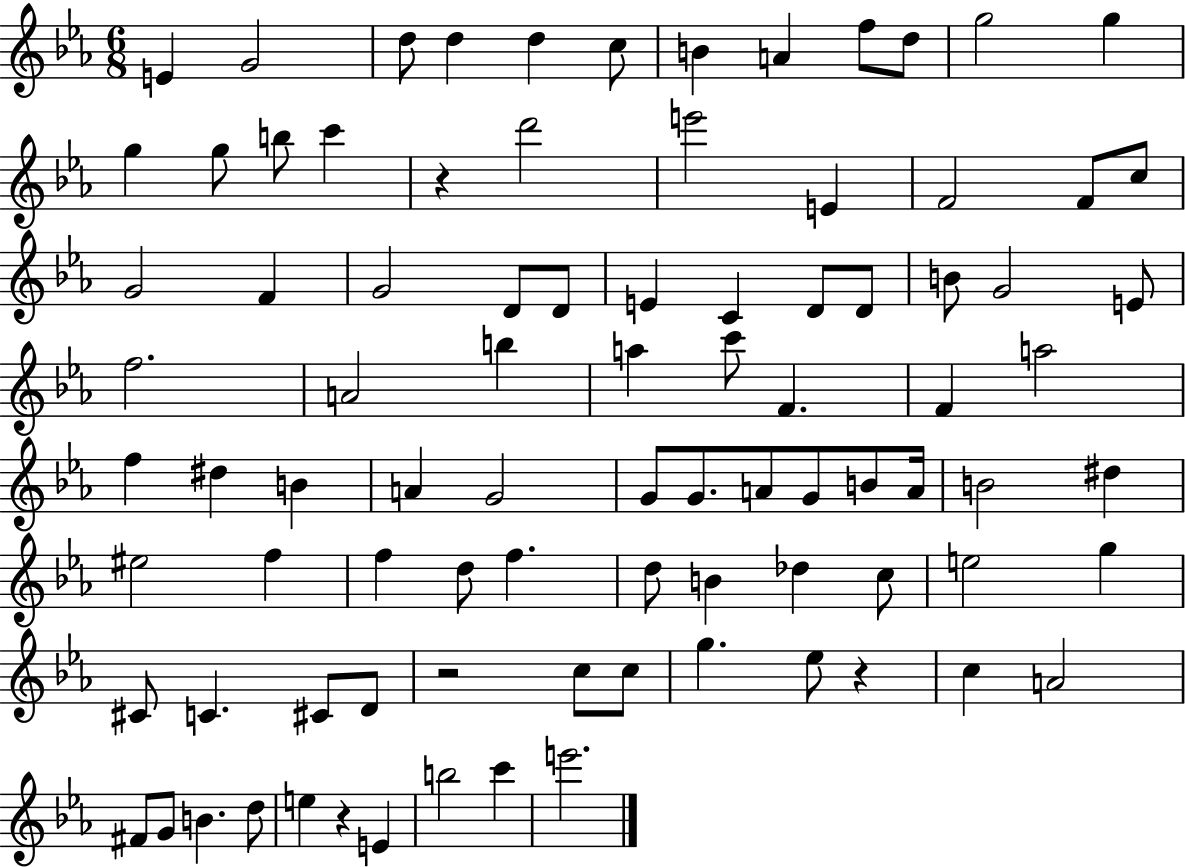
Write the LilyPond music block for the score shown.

{
  \clef treble
  \numericTimeSignature
  \time 6/8
  \key ees \major
  e'4 g'2 | d''8 d''4 d''4 c''8 | b'4 a'4 f''8 d''8 | g''2 g''4 | \break g''4 g''8 b''8 c'''4 | r4 d'''2 | e'''2 e'4 | f'2 f'8 c''8 | \break g'2 f'4 | g'2 d'8 d'8 | e'4 c'4 d'8 d'8 | b'8 g'2 e'8 | \break f''2. | a'2 b''4 | a''4 c'''8 f'4. | f'4 a''2 | \break f''4 dis''4 b'4 | a'4 g'2 | g'8 g'8. a'8 g'8 b'8 a'16 | b'2 dis''4 | \break eis''2 f''4 | f''4 d''8 f''4. | d''8 b'4 des''4 c''8 | e''2 g''4 | \break cis'8 c'4. cis'8 d'8 | r2 c''8 c''8 | g''4. ees''8 r4 | c''4 a'2 | \break fis'8 g'8 b'4. d''8 | e''4 r4 e'4 | b''2 c'''4 | e'''2. | \break \bar "|."
}